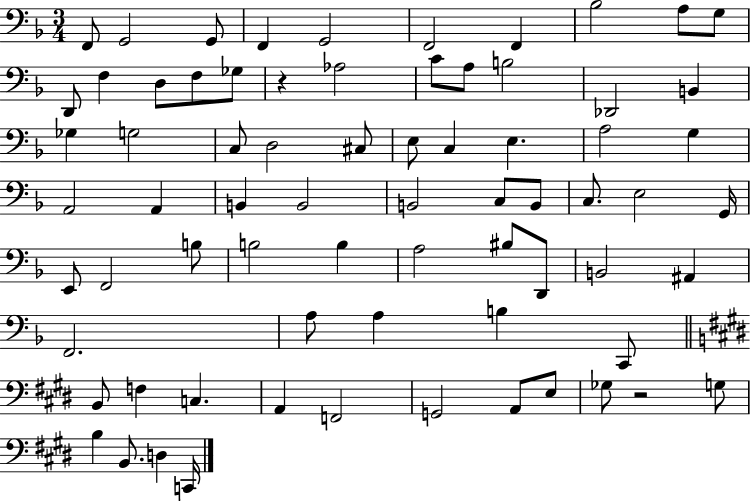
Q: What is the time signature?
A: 3/4